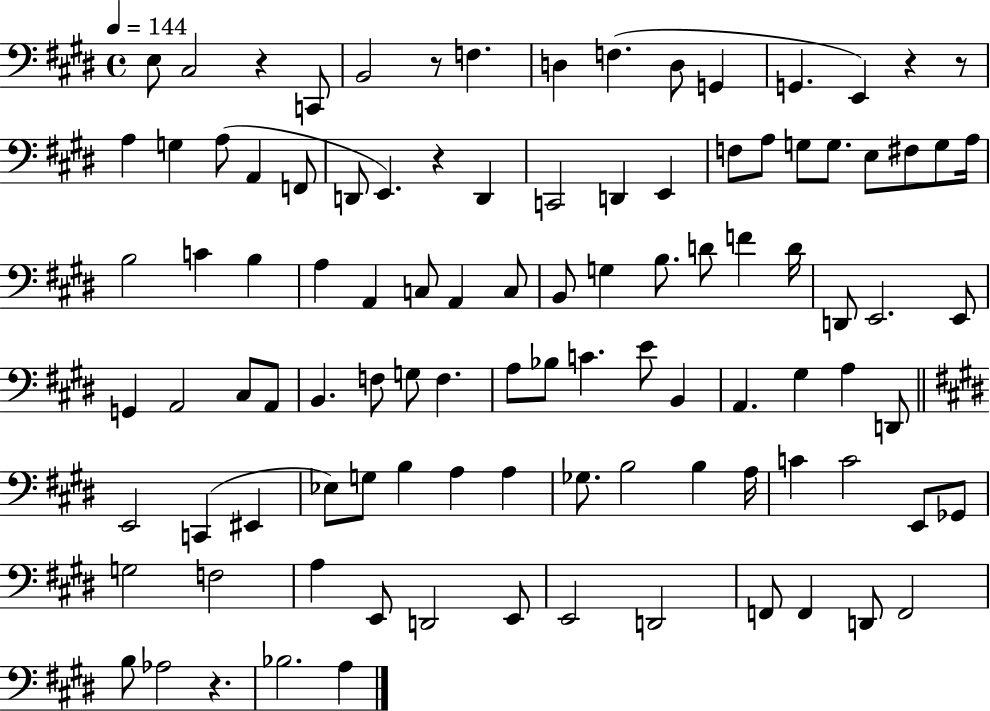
X:1
T:
M:C
L:1/8
Q:1/4=144
K:E clef=bass
E, C,4 z2 =C,, | B,,4 z =F,3 | =D,2 (=F,3 =D, =G,,2 | =G,,3 E,,2) z2 z |
A,2 =G,2 (A, A,,2 =F,, | =D,, E,,3) z2 =D,,2 | =C,,4 =D,,2 E,,2 | =F, A, =G, =G,3/2 E, ^F, =G, A,/2 |
B,4 =C2 B,2 | A,2 A,,2 =C, A,,2 =C, | B,, =G,2 B,3/2 =D =F2 =D/2 | =D,, E,,6 E,, |
=G,,2 A,,4 C, A,, | B,,3 =F, =G, =F,3 | A, _B, =C3 E =B,,2 | A,,3 G,2 A,2 =D,, ||
K:E clef=bass
E,,4 (=C,,2 ^E,,2 | _E,) =G, B,2 A,2 A,2 | _G,3/2 B,4 B,2 A,/2 | =C2 =C4 E,, _G,, |
=G,4 =F,4 | A,2 E,, =D,,4 E,, | E,,4 =D,,4 | =F,, =F,,2 =D,, =F,,4 |
B, _A,4 z3 | _B,6 A,2 |]